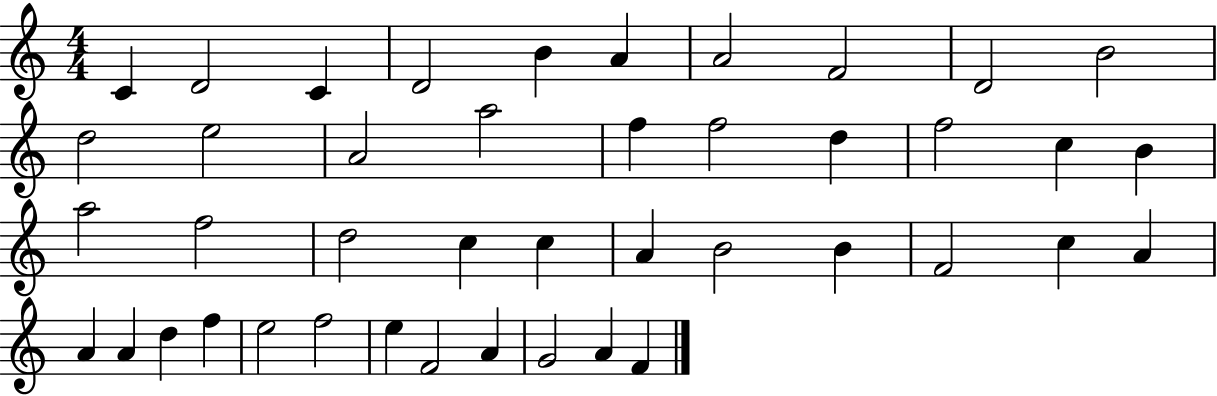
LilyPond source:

{
  \clef treble
  \numericTimeSignature
  \time 4/4
  \key c \major
  c'4 d'2 c'4 | d'2 b'4 a'4 | a'2 f'2 | d'2 b'2 | \break d''2 e''2 | a'2 a''2 | f''4 f''2 d''4 | f''2 c''4 b'4 | \break a''2 f''2 | d''2 c''4 c''4 | a'4 b'2 b'4 | f'2 c''4 a'4 | \break a'4 a'4 d''4 f''4 | e''2 f''2 | e''4 f'2 a'4 | g'2 a'4 f'4 | \break \bar "|."
}